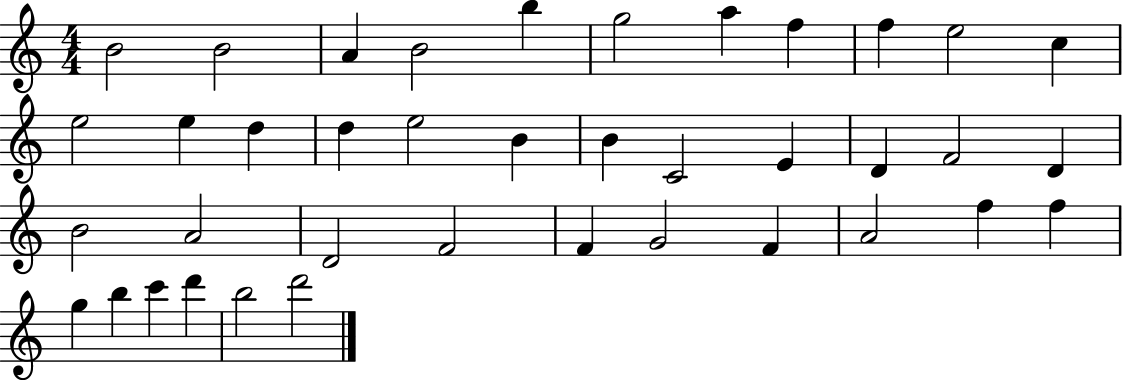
B4/h B4/h A4/q B4/h B5/q G5/h A5/q F5/q F5/q E5/h C5/q E5/h E5/q D5/q D5/q E5/h B4/q B4/q C4/h E4/q D4/q F4/h D4/q B4/h A4/h D4/h F4/h F4/q G4/h F4/q A4/h F5/q F5/q G5/q B5/q C6/q D6/q B5/h D6/h